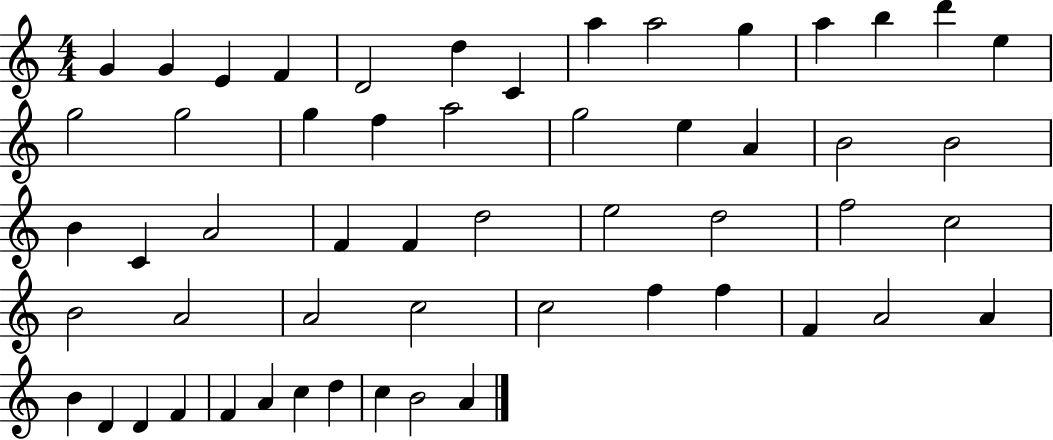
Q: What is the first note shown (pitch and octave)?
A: G4